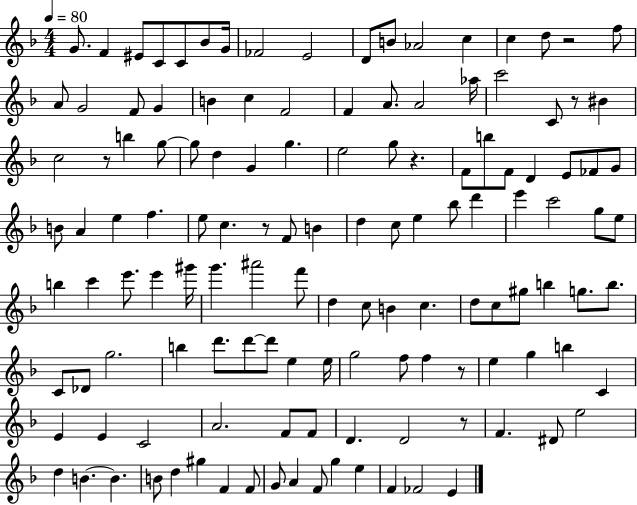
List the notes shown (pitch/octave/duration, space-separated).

G4/e. F4/q E#4/e C4/e C4/e Bb4/e G4/s Fb4/h E4/h D4/e B4/e Ab4/h C5/q C5/q D5/e R/h F5/e A4/e G4/h F4/e G4/q B4/q C5/q F4/h F4/q A4/e. A4/h Ab5/s C6/h C4/e R/e B#4/q C5/h R/e B5/q G5/e G5/e D5/q G4/q G5/q. E5/h G5/e R/q. F4/e B5/e F4/e D4/q E4/e Fb4/e G4/e B4/e A4/q E5/q F5/q. E5/e C5/q. R/e F4/e B4/q D5/q C5/e E5/q Bb5/e D6/q E6/q C6/h G5/e E5/e B5/q C6/q E6/e. E6/q G#6/s G6/q. A#6/h F6/e D5/q C5/e B4/q C5/q. D5/e C5/e G#5/e B5/q G5/e. B5/e. C4/e Db4/e G5/h. B5/q D6/e. D6/e D6/e E5/q E5/s G5/h F5/e F5/q R/e E5/q G5/q B5/q C4/q E4/q E4/q C4/h A4/h. F4/e F4/e D4/q. D4/h R/e F4/q. D#4/e E5/h D5/q B4/q. B4/q. B4/e D5/q G#5/q F4/q F4/e G4/e A4/q F4/e G5/q E5/q F4/q Fb4/h E4/q